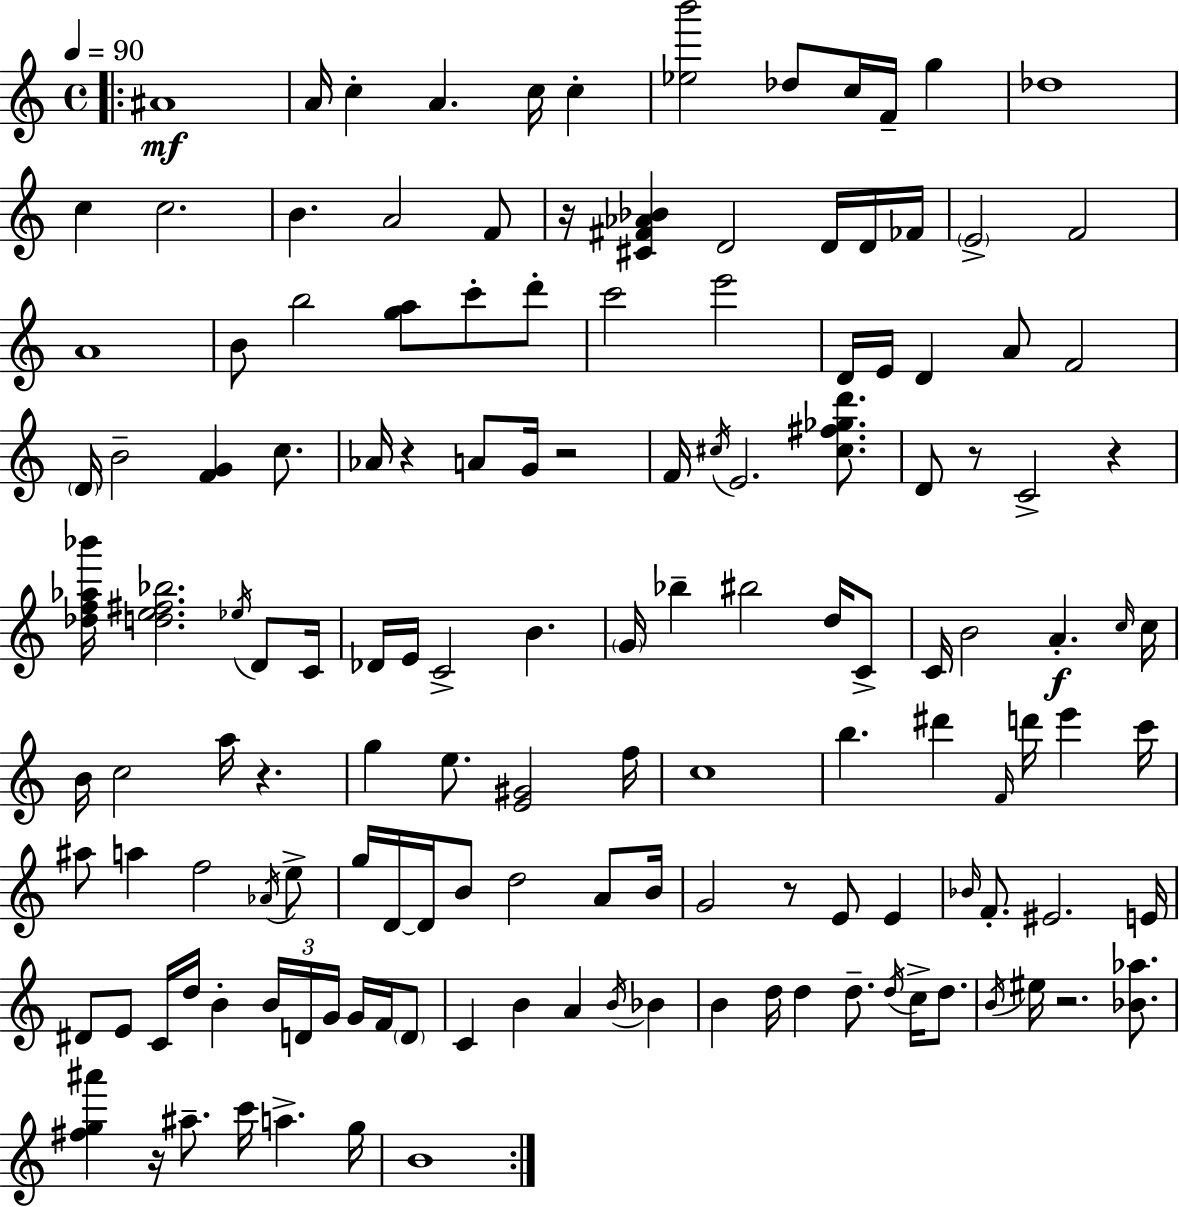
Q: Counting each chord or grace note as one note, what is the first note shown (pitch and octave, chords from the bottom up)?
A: A#4